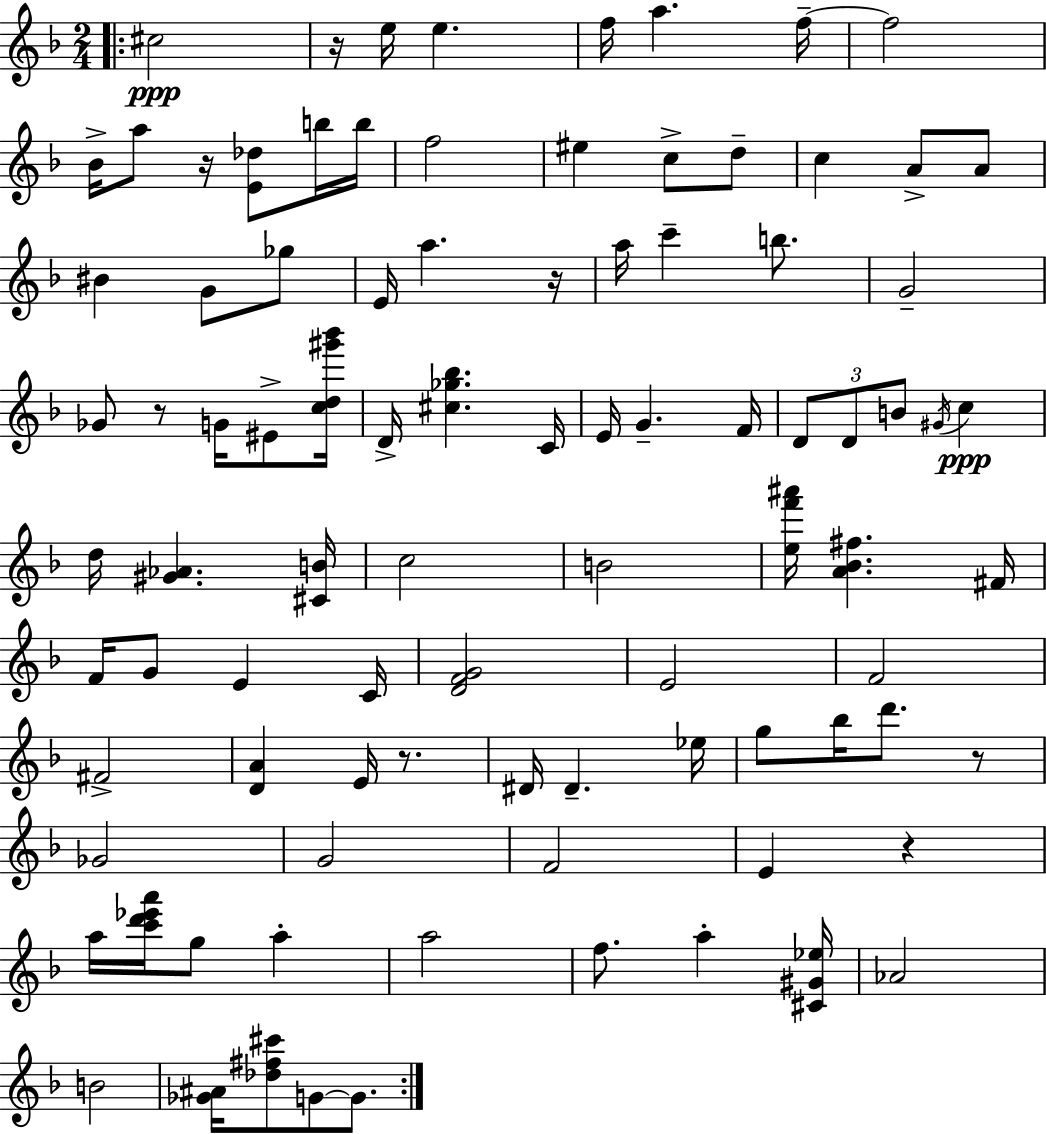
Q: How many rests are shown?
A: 7